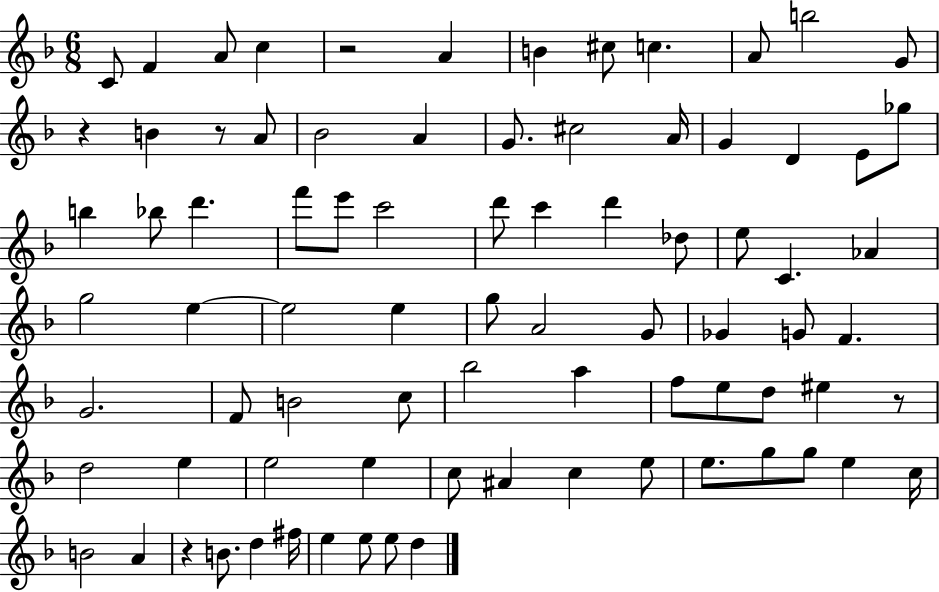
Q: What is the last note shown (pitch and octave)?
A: D5